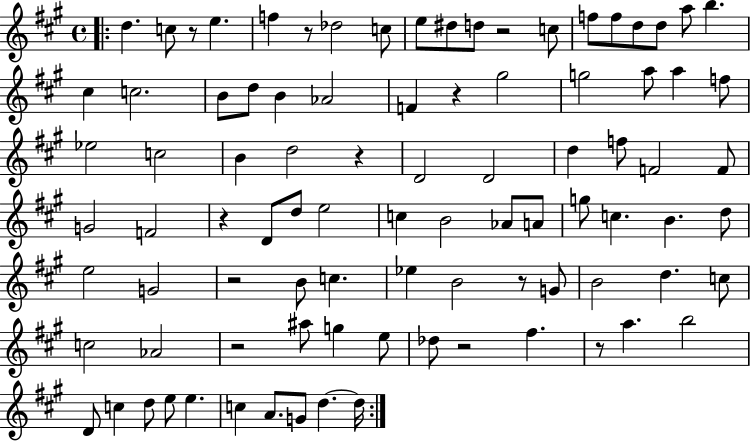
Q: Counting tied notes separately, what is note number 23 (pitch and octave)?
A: F4